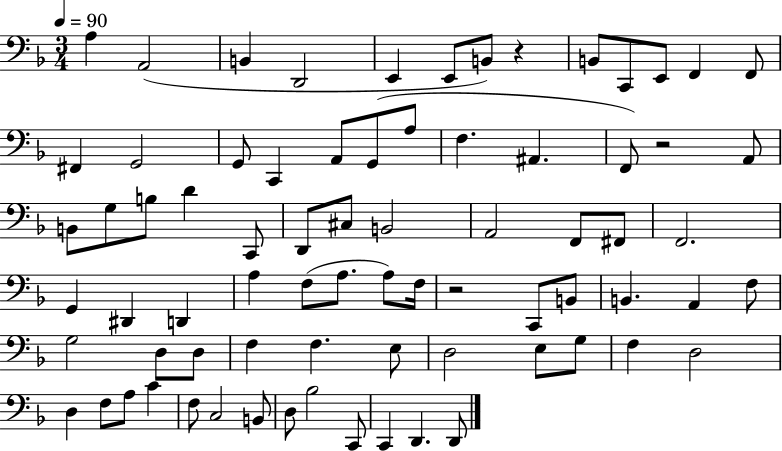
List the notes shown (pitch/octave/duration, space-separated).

A3/q A2/h B2/q D2/h E2/q E2/e B2/e R/q B2/e C2/e E2/e F2/q F2/e F#2/q G2/h G2/e C2/q A2/e G2/e A3/e F3/q. A#2/q. F2/e R/h A2/e B2/e G3/e B3/e D4/q C2/e D2/e C#3/e B2/h A2/h F2/e F#2/e F2/h. G2/q D#2/q D2/q A3/q F3/e A3/e. A3/e F3/s R/h C2/e B2/e B2/q. A2/q F3/e G3/h D3/e D3/e F3/q F3/q. E3/e D3/h E3/e G3/e F3/q D3/h D3/q F3/e A3/e C4/q F3/e C3/h B2/e D3/e Bb3/h C2/e C2/q D2/q. D2/e